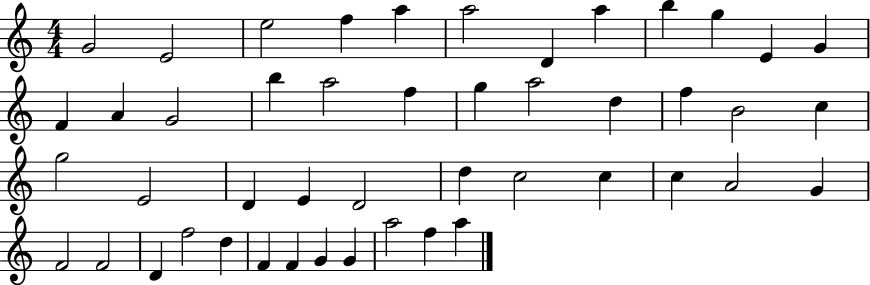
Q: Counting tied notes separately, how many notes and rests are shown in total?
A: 47